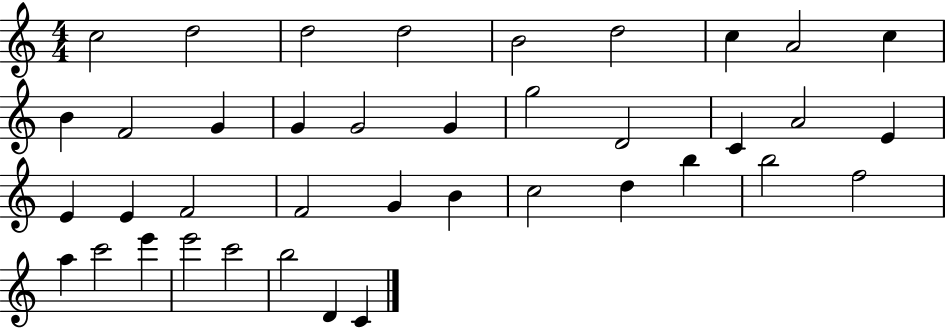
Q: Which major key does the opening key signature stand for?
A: C major